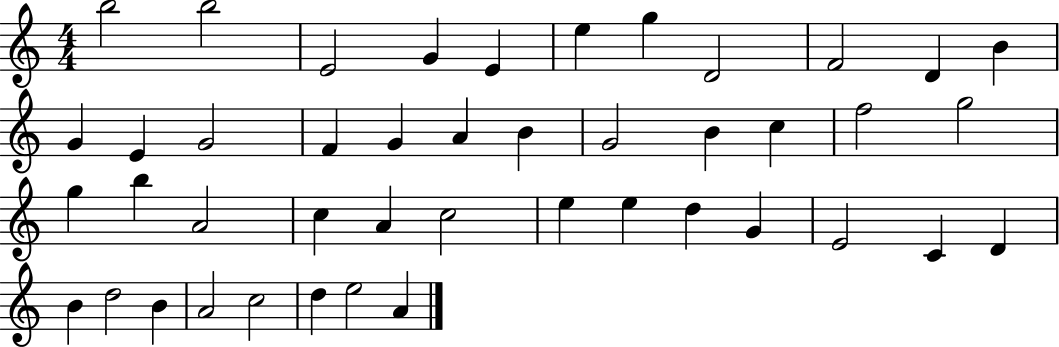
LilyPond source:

{
  \clef treble
  \numericTimeSignature
  \time 4/4
  \key c \major
  b''2 b''2 | e'2 g'4 e'4 | e''4 g''4 d'2 | f'2 d'4 b'4 | \break g'4 e'4 g'2 | f'4 g'4 a'4 b'4 | g'2 b'4 c''4 | f''2 g''2 | \break g''4 b''4 a'2 | c''4 a'4 c''2 | e''4 e''4 d''4 g'4 | e'2 c'4 d'4 | \break b'4 d''2 b'4 | a'2 c''2 | d''4 e''2 a'4 | \bar "|."
}